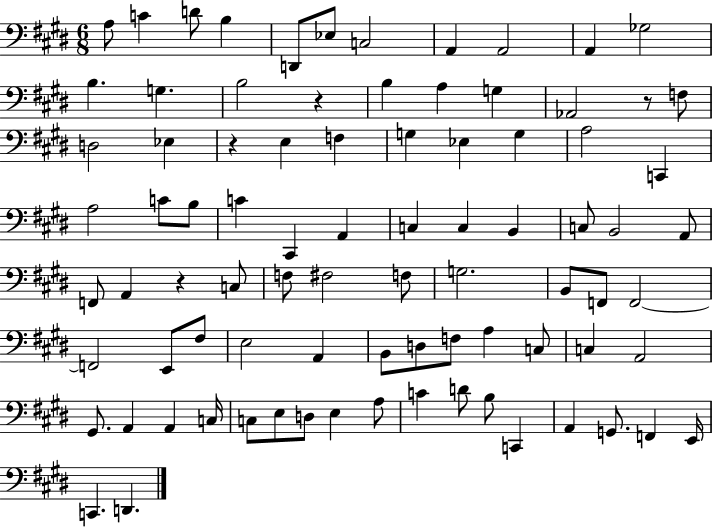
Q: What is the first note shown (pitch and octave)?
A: A3